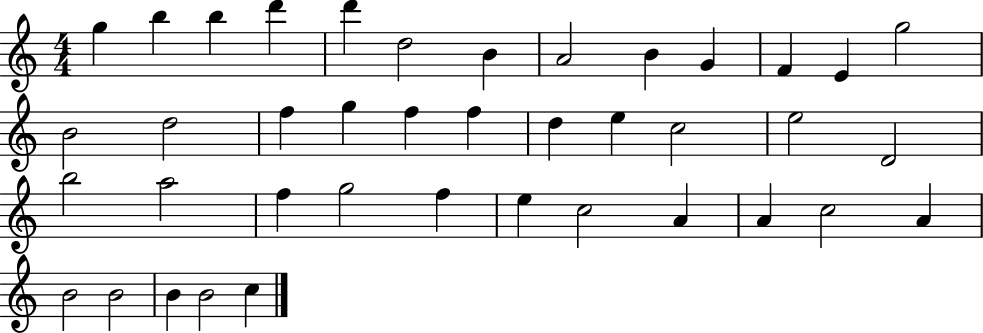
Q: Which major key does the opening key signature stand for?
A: C major